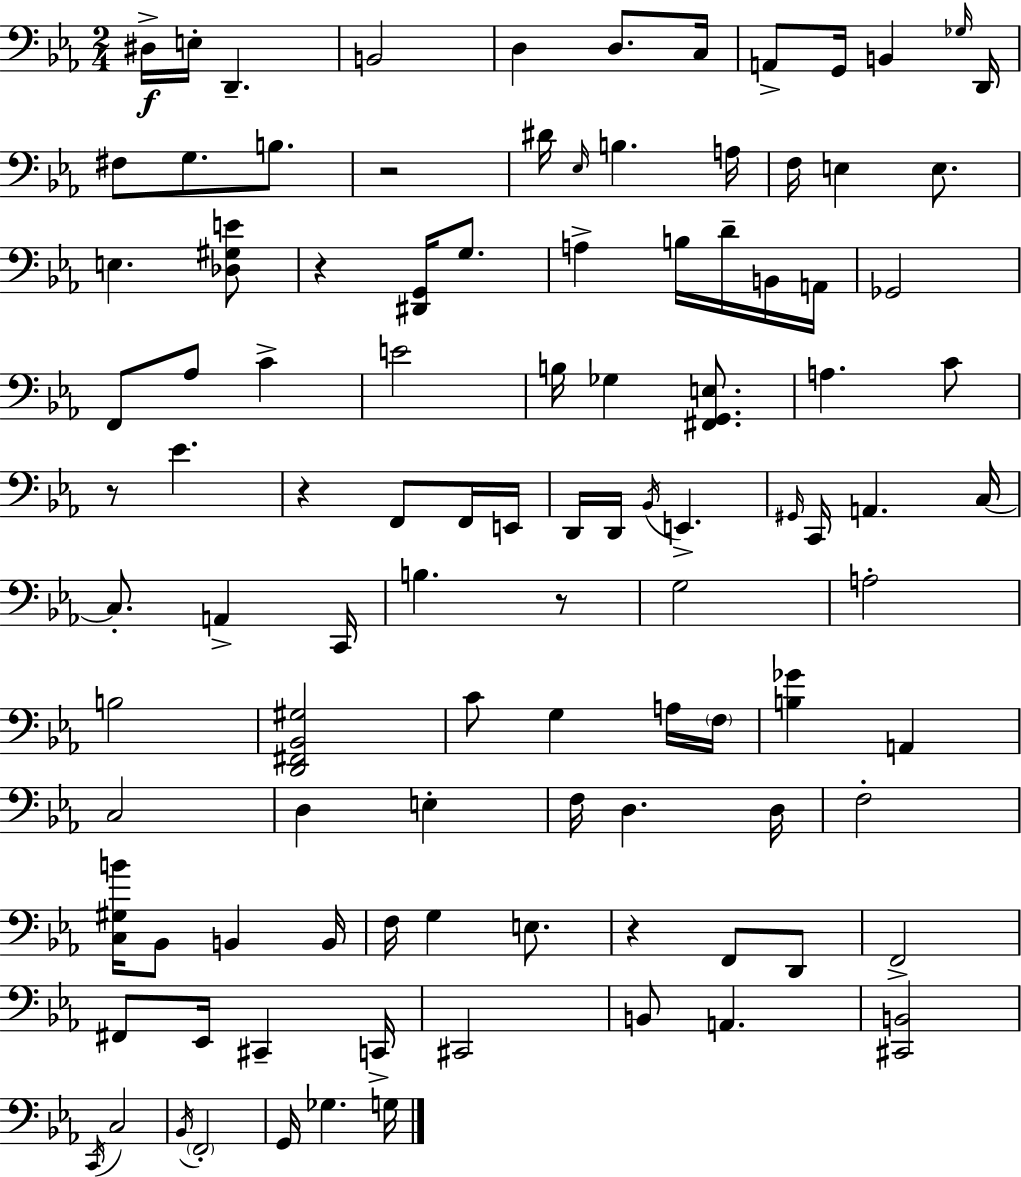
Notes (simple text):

D#3/s E3/s D2/q. B2/h D3/q D3/e. C3/s A2/e G2/s B2/q {Gb3/s} D2/s F#3/e G3/e. B3/e. R/h D#4/s {Eb3/s} B3/q. A3/s F3/s E3/q E3/e. E3/q. [Db3,G#3,E4]/e R/q [D#2,G2]/s G3/e. A3/q B3/s D4/s B2/s A2/s Gb2/h F2/e Ab3/e C4/q E4/h B3/s Gb3/q [F#2,G2,E3]/e. A3/q. C4/e R/e Eb4/q. R/q F2/e F2/s E2/s D2/s D2/s {Bb2/s} E2/q. {G#2/s} C2/s A2/q. C3/s C3/e. A2/q C2/s B3/q. R/e G3/h A3/h B3/h [D2,F#2,Bb2,G#3]/h C4/e G3/q A3/s F3/s [B3,Gb4]/q A2/q C3/h D3/q E3/q F3/s D3/q. D3/s F3/h [C3,G#3,B4]/s Bb2/e B2/q B2/s F3/s G3/q E3/e. R/q F2/e D2/e F2/h F#2/e Eb2/s C#2/q C2/s C#2/h B2/e A2/q. [C#2,B2]/h {C2/s} C3/h {Bb2/s} F2/h G2/s Gb3/q. G3/s